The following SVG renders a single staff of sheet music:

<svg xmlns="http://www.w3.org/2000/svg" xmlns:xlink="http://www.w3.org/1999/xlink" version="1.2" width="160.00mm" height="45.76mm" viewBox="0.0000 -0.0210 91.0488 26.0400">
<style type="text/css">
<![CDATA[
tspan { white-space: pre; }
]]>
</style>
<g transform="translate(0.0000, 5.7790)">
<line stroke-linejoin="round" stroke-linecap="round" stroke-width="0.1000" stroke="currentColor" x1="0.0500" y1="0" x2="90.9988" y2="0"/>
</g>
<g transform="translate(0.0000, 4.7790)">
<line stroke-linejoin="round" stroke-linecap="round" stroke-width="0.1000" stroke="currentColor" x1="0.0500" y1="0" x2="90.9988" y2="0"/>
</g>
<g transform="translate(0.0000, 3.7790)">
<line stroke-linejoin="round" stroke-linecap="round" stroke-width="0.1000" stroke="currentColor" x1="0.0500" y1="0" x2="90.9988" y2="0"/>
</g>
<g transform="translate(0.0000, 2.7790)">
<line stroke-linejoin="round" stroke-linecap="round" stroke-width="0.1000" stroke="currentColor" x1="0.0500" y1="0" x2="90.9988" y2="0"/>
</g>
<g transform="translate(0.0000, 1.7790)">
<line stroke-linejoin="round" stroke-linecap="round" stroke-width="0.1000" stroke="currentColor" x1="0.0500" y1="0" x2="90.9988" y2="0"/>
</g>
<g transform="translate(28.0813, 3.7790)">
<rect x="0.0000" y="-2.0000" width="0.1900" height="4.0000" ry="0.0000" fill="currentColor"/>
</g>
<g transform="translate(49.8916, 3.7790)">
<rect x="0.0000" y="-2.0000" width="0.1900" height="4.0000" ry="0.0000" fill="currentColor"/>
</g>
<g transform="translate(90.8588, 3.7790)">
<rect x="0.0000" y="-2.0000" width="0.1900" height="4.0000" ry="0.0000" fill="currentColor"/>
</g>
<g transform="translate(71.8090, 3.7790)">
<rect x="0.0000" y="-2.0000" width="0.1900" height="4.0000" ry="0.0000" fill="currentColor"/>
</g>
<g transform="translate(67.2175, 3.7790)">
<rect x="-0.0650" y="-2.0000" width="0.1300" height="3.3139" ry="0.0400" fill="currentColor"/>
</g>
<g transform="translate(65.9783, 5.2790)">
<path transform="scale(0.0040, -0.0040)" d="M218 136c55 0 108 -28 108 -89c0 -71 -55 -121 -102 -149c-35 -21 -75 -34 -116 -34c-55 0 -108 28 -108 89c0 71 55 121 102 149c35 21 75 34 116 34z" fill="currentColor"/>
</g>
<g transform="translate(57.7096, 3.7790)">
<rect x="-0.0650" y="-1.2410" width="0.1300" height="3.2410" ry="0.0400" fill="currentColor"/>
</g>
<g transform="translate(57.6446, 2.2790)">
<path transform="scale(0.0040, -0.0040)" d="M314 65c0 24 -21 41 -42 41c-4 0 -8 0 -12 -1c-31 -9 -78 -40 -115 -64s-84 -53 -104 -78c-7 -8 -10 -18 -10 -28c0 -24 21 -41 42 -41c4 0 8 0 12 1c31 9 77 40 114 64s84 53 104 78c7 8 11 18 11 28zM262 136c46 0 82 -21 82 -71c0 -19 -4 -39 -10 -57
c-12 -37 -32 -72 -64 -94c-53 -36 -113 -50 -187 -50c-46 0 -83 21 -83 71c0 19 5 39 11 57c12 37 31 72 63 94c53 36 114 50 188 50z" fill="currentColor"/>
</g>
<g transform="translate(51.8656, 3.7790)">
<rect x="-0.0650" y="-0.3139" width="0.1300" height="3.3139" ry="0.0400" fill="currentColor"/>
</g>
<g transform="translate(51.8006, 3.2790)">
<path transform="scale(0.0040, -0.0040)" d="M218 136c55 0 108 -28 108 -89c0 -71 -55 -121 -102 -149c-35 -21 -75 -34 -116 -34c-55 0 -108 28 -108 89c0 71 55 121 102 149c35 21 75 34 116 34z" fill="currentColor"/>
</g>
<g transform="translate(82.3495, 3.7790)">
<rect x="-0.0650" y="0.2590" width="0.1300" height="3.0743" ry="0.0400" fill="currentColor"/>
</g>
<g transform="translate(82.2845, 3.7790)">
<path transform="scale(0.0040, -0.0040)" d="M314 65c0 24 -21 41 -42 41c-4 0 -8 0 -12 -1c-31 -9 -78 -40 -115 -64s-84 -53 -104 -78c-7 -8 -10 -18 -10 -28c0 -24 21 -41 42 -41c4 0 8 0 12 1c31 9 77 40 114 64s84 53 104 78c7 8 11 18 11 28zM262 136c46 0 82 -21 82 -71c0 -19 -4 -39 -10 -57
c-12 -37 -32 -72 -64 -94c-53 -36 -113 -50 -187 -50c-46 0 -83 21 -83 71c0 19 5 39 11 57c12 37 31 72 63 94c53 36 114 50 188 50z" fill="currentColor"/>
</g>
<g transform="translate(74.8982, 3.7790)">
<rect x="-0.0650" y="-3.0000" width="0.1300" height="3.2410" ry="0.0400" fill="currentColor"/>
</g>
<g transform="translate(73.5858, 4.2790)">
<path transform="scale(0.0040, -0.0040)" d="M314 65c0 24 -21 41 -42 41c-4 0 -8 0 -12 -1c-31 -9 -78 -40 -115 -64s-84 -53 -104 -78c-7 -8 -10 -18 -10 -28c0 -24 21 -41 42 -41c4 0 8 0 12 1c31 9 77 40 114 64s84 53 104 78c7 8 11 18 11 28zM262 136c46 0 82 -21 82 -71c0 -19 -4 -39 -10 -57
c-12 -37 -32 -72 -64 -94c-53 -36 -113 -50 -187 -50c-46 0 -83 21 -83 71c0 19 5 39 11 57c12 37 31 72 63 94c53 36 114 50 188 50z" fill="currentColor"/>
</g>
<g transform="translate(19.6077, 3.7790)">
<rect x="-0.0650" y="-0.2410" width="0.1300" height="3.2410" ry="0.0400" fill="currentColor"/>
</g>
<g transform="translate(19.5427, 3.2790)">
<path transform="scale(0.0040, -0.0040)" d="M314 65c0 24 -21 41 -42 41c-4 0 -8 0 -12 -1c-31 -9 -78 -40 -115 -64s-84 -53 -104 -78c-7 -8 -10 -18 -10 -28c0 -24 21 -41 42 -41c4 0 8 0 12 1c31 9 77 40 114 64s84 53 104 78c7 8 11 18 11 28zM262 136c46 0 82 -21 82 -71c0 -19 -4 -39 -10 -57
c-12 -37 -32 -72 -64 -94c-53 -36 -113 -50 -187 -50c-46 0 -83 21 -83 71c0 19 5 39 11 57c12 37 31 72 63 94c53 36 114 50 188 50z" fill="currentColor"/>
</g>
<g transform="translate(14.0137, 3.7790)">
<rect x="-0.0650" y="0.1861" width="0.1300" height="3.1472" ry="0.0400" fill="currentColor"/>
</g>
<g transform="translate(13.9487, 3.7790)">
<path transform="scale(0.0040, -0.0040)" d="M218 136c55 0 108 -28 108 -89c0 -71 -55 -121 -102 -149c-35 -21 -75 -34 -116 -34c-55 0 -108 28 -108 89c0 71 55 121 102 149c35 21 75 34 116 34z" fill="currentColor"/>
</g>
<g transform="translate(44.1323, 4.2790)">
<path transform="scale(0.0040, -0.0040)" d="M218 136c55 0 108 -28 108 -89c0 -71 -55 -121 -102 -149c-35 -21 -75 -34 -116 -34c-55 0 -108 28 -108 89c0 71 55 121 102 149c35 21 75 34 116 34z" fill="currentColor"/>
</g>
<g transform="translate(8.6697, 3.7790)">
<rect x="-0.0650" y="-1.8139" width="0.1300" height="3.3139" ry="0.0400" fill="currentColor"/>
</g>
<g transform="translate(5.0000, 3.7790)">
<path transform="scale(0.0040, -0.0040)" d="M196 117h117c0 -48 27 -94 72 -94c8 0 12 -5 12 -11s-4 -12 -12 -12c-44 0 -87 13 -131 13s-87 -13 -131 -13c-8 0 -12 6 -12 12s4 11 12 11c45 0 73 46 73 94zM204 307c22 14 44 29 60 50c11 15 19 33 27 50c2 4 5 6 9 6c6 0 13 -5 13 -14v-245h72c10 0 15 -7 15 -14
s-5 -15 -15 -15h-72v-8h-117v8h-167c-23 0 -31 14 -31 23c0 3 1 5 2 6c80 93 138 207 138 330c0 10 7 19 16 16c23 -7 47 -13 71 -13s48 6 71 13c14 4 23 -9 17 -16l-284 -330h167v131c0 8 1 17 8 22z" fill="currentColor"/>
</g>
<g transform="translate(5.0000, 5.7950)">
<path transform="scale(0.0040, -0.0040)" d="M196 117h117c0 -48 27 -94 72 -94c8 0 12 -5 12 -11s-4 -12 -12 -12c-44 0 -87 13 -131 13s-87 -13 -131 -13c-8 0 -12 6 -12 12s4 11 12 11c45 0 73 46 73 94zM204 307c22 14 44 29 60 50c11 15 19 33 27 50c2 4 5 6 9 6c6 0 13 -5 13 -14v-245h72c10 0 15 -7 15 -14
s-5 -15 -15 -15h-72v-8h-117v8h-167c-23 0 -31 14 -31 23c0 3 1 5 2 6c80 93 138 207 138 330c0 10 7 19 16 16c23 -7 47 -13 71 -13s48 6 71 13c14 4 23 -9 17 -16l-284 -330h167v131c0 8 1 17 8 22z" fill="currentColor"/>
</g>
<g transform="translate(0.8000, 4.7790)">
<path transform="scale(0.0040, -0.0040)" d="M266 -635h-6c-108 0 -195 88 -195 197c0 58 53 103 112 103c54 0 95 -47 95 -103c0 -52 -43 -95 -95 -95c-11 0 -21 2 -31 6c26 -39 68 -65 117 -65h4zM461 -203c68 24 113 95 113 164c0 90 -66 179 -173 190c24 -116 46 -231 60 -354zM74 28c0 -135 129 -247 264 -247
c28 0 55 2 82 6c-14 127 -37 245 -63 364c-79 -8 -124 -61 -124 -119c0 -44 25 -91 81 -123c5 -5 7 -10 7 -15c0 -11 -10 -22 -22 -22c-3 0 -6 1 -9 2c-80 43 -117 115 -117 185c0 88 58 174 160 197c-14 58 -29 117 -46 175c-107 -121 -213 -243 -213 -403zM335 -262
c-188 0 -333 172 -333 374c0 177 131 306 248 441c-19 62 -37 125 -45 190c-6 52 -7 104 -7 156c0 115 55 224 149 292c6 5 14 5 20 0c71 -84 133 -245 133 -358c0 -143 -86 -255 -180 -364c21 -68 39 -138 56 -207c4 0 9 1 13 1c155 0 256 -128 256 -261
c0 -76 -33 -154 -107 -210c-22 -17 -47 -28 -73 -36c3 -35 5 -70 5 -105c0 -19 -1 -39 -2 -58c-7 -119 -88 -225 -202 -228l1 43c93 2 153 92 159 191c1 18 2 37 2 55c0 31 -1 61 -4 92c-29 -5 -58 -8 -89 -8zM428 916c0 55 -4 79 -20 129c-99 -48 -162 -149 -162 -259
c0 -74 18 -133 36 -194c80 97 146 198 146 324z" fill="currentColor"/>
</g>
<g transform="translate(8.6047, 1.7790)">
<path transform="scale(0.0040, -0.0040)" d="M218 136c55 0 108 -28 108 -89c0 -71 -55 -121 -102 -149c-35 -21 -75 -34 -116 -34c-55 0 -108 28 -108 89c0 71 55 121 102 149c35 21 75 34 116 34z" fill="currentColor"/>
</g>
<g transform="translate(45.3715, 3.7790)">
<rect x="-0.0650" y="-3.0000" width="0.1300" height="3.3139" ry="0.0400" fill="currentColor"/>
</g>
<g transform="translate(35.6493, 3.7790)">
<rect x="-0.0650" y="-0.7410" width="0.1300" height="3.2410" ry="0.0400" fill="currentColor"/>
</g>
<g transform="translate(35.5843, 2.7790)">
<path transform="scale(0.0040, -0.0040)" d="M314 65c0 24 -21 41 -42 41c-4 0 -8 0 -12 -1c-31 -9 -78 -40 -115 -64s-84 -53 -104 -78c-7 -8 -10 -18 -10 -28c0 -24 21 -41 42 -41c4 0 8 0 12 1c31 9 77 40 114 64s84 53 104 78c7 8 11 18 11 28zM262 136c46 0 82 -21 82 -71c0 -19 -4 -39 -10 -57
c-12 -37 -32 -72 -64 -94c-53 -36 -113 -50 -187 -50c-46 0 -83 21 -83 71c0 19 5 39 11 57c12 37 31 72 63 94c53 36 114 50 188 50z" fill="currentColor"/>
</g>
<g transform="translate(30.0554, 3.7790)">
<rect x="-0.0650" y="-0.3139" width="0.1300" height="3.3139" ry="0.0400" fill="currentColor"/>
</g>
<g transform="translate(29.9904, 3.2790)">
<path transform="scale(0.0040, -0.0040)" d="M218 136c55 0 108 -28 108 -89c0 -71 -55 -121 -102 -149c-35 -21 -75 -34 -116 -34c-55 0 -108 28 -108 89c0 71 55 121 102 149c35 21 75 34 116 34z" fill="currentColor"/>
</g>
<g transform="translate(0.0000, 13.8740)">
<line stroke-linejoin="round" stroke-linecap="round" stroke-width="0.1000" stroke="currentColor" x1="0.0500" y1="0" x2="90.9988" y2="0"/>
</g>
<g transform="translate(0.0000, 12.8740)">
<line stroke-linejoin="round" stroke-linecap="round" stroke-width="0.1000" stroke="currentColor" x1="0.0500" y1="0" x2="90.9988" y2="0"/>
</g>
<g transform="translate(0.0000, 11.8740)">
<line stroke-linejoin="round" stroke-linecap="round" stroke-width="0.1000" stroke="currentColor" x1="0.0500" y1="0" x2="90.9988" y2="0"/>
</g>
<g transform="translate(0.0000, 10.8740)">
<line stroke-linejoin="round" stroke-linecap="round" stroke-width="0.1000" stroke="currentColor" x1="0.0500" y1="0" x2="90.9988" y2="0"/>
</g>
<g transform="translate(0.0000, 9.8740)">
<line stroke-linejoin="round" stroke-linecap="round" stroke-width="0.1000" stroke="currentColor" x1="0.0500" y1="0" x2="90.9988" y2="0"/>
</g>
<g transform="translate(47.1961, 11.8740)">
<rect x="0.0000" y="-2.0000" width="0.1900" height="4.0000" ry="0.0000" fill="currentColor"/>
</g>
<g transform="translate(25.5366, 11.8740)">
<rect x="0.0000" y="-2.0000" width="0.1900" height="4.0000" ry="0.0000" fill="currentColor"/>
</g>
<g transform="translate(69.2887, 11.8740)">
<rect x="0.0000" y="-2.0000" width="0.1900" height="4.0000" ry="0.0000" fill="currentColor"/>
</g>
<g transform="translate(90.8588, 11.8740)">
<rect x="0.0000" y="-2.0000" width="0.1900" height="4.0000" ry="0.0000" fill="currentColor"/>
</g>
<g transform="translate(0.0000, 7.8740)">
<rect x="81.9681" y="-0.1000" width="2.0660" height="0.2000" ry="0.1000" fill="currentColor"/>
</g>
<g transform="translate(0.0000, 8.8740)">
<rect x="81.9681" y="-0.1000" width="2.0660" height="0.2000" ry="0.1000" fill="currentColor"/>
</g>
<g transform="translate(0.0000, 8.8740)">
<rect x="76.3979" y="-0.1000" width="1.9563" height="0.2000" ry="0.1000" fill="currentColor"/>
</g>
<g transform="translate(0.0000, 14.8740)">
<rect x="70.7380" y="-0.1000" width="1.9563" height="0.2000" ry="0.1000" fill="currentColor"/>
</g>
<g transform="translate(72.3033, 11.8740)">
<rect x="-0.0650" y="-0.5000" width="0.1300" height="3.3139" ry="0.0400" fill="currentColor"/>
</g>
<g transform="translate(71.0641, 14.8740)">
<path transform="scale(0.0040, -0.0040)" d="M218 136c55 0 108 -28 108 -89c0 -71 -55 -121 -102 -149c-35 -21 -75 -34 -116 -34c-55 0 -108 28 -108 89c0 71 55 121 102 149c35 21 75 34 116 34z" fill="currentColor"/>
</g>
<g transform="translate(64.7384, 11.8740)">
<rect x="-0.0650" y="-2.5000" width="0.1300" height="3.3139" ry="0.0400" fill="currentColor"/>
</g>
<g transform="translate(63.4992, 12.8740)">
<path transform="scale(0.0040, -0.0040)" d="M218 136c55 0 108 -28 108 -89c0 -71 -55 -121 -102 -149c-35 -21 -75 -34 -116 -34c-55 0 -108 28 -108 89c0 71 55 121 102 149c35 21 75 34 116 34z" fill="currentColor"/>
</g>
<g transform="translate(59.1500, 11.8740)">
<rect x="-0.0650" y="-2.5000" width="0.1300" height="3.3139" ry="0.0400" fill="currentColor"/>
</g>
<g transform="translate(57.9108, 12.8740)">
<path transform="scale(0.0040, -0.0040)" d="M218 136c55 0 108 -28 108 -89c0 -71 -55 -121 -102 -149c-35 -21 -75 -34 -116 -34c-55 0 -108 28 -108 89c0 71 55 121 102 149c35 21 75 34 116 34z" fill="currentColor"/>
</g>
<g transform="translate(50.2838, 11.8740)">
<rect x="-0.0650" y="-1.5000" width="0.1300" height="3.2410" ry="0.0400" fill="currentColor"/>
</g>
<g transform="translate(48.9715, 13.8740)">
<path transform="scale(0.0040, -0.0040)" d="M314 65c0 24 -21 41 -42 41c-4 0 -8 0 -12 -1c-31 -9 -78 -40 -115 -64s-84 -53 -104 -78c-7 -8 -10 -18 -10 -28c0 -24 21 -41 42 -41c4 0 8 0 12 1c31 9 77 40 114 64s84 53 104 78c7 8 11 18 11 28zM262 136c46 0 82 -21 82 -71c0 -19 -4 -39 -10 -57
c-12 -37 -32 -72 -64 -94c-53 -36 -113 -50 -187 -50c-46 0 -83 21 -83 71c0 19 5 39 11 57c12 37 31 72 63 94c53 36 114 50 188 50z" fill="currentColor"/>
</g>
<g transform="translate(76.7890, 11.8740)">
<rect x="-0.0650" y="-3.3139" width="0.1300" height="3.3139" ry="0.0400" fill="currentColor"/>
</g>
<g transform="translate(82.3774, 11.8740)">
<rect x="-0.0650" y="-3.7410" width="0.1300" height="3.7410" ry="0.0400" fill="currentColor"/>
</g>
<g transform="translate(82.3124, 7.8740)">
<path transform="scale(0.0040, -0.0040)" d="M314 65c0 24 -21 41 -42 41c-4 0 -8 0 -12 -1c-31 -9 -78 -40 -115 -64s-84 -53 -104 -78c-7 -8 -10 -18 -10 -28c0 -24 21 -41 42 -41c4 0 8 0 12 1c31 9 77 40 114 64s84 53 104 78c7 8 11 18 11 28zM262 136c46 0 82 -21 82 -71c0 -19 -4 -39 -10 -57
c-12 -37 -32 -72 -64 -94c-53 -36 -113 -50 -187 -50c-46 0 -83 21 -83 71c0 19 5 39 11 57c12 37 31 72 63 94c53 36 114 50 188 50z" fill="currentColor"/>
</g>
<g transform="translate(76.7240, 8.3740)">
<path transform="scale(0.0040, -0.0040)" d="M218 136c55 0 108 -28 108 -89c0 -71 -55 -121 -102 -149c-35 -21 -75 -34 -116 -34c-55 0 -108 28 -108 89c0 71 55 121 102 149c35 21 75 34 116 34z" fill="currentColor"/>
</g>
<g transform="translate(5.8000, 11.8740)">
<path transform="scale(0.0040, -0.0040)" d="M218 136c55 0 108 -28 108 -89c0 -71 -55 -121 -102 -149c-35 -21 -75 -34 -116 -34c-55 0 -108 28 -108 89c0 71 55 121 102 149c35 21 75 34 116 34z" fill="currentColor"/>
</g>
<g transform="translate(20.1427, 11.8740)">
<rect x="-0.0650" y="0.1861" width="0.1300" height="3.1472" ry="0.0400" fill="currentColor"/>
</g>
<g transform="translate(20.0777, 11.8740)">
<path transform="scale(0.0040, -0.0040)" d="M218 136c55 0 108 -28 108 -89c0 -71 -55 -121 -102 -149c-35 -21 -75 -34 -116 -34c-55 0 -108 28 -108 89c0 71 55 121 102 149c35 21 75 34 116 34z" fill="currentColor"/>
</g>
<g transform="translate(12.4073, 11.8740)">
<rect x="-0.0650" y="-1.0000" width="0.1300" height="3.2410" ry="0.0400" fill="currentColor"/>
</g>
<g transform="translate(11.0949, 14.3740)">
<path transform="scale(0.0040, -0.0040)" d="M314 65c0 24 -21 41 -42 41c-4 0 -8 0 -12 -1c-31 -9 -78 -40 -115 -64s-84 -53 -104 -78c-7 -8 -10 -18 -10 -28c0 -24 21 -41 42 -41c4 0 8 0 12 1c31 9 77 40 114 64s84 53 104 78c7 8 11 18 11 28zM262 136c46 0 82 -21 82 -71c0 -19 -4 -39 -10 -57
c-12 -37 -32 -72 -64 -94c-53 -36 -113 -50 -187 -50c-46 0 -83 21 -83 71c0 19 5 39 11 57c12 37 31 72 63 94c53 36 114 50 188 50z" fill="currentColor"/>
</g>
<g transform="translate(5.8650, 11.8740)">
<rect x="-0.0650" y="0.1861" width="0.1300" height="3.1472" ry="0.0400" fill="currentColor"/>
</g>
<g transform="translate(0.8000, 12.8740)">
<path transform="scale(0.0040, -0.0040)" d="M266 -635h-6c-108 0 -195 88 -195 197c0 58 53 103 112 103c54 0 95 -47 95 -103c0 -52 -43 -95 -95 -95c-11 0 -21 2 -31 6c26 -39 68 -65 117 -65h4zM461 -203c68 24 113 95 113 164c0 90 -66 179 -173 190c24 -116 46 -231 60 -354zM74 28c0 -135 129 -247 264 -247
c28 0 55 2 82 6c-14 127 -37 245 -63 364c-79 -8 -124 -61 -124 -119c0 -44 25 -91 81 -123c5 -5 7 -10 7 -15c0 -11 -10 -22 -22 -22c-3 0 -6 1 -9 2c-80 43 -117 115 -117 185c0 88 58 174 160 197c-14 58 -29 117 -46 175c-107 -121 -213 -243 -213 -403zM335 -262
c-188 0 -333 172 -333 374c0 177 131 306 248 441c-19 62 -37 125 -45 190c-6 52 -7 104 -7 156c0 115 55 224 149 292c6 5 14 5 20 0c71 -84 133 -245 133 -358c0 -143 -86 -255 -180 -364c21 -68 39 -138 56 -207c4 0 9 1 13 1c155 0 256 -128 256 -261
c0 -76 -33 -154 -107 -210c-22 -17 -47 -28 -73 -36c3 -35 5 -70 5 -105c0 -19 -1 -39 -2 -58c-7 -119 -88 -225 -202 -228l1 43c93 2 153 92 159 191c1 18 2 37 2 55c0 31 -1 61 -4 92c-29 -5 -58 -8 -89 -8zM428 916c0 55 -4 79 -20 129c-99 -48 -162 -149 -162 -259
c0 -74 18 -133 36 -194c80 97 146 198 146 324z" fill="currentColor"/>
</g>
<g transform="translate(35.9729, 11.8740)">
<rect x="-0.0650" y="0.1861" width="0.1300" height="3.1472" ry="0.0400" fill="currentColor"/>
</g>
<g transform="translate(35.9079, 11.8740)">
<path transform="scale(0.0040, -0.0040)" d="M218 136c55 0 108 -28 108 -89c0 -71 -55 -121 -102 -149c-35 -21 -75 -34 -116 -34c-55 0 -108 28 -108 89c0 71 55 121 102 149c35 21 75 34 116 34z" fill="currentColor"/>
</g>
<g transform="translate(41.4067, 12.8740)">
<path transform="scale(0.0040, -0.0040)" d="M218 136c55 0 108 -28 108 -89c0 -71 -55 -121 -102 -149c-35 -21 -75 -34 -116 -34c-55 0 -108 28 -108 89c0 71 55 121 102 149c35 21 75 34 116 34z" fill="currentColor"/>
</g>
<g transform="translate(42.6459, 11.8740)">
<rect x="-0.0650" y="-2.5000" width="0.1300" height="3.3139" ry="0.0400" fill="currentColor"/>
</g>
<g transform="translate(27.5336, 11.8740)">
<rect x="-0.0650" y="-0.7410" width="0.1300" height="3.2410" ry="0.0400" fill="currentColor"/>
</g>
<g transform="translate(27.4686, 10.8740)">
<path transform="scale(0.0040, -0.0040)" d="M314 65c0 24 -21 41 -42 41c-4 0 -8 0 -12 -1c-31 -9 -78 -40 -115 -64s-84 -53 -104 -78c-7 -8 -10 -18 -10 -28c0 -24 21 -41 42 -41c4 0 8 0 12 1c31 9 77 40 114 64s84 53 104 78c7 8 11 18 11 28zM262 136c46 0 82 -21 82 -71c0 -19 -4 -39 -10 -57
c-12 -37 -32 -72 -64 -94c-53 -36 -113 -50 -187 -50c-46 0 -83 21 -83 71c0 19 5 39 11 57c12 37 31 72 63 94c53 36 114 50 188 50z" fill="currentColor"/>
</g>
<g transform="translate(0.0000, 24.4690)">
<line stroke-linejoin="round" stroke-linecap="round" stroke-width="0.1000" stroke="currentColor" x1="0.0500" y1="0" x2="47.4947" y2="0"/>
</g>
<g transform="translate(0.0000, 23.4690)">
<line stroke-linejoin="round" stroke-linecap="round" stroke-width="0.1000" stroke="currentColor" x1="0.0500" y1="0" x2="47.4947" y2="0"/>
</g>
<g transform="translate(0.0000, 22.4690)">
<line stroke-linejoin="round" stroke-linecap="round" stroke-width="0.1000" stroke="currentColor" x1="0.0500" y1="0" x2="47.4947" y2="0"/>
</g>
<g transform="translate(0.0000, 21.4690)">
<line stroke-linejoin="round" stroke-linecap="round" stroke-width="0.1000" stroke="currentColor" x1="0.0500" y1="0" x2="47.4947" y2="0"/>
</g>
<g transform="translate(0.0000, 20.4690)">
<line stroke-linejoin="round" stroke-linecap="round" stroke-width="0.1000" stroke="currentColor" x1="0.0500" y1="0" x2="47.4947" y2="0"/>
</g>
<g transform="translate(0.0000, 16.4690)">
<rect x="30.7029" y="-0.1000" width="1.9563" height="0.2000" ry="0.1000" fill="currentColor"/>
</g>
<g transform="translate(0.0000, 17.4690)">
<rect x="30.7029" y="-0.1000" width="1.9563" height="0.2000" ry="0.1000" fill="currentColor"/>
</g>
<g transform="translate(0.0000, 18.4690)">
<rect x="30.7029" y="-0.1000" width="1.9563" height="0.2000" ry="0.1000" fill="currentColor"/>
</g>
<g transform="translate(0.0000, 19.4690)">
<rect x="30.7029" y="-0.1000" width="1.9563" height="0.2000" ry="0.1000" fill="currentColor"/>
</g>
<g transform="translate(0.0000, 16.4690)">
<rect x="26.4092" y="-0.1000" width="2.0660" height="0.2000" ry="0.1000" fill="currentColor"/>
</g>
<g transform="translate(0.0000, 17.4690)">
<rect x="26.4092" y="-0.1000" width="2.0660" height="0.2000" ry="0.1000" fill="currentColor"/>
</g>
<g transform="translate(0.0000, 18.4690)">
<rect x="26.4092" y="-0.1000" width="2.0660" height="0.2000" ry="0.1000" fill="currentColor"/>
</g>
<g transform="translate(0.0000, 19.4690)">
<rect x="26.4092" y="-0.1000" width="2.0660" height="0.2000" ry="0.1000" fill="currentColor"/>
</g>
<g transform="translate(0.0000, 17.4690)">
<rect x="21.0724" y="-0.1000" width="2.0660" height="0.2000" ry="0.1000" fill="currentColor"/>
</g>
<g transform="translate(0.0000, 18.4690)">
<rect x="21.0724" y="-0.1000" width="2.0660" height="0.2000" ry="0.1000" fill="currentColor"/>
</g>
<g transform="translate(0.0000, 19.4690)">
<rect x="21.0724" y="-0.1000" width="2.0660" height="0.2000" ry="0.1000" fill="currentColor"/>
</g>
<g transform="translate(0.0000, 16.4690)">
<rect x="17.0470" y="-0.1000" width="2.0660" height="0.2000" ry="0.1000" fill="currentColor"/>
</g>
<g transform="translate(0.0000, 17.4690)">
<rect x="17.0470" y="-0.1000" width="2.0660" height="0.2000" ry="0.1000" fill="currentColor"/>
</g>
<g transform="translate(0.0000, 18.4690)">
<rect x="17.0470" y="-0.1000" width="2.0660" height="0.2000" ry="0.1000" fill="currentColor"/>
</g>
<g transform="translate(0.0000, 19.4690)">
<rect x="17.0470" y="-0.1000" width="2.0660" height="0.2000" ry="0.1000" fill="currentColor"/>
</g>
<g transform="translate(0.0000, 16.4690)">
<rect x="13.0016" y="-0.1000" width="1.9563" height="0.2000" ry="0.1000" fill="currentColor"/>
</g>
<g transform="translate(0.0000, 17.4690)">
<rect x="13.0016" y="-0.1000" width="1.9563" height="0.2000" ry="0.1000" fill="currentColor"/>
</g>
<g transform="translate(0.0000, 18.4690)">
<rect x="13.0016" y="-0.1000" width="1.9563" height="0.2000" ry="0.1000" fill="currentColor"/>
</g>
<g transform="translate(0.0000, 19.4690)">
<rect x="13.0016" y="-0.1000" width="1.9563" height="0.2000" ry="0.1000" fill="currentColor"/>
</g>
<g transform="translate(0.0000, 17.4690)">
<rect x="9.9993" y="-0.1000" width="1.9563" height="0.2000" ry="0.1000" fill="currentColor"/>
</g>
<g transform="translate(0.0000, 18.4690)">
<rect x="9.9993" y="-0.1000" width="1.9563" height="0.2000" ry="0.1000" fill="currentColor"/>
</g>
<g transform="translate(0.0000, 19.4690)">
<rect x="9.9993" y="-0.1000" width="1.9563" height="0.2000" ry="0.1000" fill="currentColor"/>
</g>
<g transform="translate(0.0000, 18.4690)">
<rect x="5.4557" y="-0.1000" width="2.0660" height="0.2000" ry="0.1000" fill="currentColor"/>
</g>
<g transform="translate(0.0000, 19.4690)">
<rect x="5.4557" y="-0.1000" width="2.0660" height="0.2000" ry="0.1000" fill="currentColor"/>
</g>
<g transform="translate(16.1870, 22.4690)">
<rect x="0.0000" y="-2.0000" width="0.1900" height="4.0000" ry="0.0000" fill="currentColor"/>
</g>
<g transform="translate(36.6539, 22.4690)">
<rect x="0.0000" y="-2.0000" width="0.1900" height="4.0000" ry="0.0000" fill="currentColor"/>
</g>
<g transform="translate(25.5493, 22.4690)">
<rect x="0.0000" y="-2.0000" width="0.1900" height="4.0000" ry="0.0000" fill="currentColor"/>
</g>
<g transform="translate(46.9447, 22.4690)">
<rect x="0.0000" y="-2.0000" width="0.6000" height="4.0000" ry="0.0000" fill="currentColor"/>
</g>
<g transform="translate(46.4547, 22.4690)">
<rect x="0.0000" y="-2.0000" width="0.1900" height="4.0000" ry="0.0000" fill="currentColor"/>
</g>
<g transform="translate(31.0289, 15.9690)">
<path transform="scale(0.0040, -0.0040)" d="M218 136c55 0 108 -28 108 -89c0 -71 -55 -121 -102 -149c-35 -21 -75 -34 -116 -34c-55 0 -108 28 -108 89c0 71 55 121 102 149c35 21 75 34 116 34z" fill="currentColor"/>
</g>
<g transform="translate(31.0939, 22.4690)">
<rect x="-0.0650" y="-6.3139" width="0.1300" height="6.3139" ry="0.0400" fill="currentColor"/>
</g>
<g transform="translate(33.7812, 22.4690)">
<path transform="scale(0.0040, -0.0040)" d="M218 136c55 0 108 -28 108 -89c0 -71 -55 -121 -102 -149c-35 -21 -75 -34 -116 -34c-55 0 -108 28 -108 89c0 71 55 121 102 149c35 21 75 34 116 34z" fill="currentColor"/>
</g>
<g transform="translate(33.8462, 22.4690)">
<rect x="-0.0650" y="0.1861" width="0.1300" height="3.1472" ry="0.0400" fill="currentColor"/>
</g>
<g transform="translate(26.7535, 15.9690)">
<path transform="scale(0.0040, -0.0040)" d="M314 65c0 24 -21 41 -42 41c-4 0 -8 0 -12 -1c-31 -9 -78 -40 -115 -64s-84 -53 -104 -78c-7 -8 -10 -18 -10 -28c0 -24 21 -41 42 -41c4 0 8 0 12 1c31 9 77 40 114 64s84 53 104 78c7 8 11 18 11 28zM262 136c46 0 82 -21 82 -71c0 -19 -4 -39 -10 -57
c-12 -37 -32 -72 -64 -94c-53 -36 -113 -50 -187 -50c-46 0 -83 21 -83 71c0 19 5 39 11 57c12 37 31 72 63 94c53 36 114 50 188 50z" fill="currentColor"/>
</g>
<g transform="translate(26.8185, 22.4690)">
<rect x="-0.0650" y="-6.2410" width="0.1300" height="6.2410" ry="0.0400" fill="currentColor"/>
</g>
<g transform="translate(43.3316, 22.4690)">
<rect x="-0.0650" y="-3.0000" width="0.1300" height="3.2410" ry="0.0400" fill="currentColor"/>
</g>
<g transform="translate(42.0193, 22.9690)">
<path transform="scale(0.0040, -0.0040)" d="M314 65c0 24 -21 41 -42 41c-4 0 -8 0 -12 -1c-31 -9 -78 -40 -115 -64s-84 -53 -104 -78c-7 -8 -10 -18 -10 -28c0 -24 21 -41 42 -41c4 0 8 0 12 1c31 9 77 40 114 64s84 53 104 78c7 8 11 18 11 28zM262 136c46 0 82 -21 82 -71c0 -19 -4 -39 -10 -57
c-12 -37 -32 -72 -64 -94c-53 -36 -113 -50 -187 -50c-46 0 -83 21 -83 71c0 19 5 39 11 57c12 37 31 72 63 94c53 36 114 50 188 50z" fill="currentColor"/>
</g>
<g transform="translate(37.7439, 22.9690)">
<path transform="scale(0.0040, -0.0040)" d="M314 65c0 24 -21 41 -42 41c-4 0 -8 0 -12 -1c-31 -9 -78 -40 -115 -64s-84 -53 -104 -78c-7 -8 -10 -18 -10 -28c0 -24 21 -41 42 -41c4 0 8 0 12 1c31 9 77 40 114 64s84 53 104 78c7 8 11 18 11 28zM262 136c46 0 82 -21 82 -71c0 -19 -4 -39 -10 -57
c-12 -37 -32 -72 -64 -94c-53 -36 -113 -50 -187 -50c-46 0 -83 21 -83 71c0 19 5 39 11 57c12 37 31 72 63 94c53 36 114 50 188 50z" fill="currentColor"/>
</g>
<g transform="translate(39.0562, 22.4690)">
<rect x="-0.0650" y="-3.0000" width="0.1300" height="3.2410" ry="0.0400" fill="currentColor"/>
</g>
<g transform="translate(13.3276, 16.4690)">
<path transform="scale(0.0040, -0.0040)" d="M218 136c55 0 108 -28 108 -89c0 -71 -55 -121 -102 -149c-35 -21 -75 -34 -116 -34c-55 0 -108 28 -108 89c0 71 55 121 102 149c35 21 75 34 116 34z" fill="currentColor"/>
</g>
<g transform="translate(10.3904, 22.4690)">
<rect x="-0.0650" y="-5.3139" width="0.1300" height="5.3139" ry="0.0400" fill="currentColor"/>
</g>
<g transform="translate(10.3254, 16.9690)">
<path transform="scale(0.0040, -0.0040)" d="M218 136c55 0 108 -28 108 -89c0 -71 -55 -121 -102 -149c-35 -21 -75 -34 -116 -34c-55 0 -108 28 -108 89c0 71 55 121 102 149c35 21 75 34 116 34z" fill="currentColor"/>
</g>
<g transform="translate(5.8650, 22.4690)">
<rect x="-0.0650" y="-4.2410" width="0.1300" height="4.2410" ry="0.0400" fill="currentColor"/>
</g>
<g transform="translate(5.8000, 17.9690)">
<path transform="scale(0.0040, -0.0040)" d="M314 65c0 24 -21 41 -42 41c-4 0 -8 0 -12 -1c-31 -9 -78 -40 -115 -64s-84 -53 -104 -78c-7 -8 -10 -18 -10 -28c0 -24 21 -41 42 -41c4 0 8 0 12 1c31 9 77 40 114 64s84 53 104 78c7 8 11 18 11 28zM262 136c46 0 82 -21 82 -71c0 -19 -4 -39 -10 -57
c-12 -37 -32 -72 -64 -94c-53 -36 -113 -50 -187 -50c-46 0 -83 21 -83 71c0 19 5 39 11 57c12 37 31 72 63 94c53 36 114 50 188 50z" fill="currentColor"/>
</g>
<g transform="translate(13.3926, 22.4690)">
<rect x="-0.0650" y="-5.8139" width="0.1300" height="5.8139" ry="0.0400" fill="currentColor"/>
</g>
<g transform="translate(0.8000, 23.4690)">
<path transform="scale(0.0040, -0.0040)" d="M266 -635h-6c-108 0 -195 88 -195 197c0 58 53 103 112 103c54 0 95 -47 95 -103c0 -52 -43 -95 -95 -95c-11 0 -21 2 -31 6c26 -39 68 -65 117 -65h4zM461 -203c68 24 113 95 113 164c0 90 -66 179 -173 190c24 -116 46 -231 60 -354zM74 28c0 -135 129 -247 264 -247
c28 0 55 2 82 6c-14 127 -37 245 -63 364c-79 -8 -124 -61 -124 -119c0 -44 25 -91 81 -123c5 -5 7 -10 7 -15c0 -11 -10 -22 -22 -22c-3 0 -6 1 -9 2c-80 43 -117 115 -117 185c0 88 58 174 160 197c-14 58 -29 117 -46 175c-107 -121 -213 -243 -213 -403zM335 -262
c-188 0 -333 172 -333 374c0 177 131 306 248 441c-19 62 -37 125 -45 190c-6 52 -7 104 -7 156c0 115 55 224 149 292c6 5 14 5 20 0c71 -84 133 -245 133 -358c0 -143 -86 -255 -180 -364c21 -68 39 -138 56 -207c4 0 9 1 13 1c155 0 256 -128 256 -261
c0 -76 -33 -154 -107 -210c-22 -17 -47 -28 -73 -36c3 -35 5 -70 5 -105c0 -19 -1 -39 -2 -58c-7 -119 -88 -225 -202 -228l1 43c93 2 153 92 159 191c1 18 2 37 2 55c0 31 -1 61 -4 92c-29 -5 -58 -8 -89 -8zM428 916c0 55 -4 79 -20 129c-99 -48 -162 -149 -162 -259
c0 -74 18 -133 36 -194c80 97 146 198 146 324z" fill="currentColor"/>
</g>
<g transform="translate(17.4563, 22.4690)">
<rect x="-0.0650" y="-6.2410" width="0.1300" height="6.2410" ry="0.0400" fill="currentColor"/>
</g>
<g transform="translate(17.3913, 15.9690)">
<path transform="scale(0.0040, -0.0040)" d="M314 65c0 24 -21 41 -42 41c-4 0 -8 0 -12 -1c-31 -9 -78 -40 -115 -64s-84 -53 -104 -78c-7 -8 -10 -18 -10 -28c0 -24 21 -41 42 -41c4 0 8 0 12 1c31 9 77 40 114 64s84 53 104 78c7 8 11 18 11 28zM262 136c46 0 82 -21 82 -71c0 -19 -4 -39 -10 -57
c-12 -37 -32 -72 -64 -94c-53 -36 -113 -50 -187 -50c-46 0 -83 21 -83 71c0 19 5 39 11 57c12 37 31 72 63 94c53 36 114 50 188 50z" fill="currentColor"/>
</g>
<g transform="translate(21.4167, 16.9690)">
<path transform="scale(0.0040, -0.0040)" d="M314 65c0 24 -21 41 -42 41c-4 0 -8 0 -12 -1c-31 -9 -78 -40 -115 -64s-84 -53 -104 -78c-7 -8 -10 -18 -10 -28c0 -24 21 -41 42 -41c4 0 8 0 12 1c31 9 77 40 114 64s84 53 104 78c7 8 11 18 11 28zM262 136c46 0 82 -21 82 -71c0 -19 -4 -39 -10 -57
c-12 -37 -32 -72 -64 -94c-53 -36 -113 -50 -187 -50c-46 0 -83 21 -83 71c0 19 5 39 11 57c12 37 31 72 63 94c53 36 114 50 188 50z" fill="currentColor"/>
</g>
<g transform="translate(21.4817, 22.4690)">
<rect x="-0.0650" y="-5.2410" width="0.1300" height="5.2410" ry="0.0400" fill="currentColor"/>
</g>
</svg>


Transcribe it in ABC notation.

X:1
T:
M:4/4
L:1/8
K:C
f2 B2 c4 | c2 d4 A2 | c2 e4 F2 | A4 B4 |
B2 D4 B2 | d4 B2 G2 | E4 G2 G2 | C2 b2 c'4 |
d'4 f'2 g'2 | a'4 f'4 | a'4 a'2 B2 | A4 A4 |]